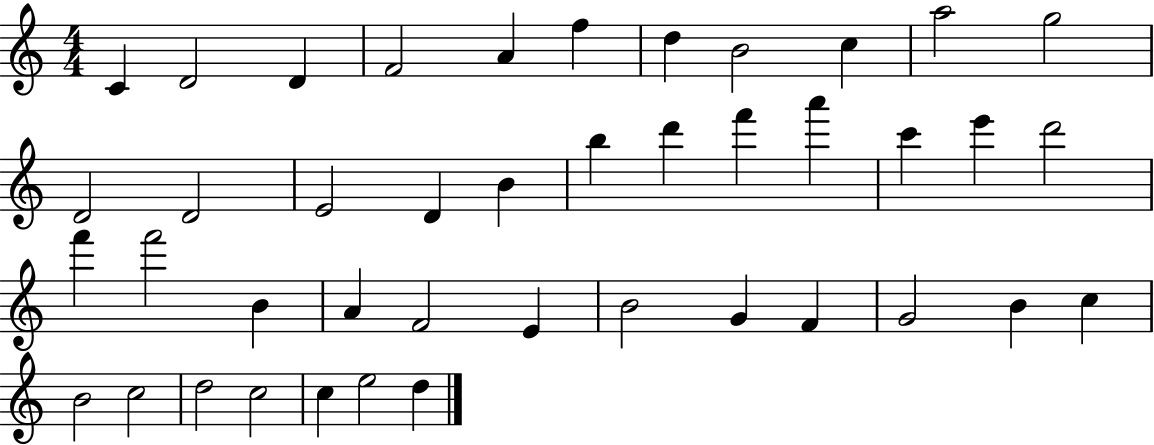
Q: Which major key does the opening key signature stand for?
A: C major